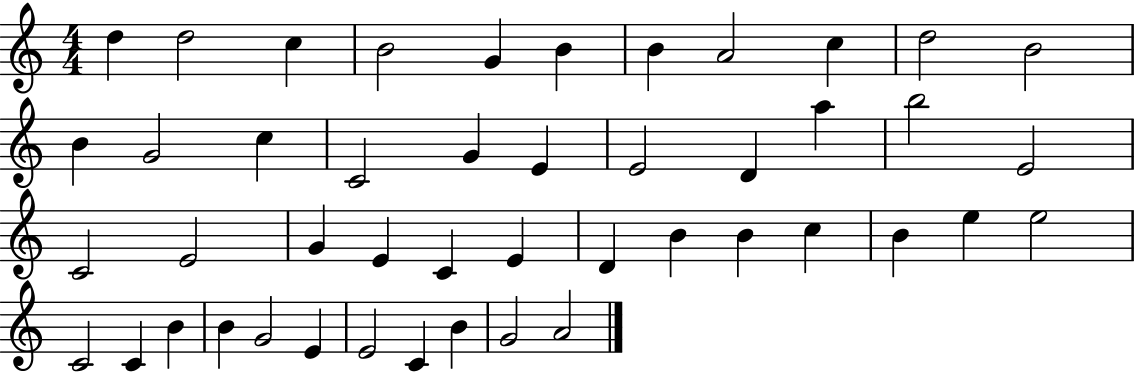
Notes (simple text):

D5/q D5/h C5/q B4/h G4/q B4/q B4/q A4/h C5/q D5/h B4/h B4/q G4/h C5/q C4/h G4/q E4/q E4/h D4/q A5/q B5/h E4/h C4/h E4/h G4/q E4/q C4/q E4/q D4/q B4/q B4/q C5/q B4/q E5/q E5/h C4/h C4/q B4/q B4/q G4/h E4/q E4/h C4/q B4/q G4/h A4/h